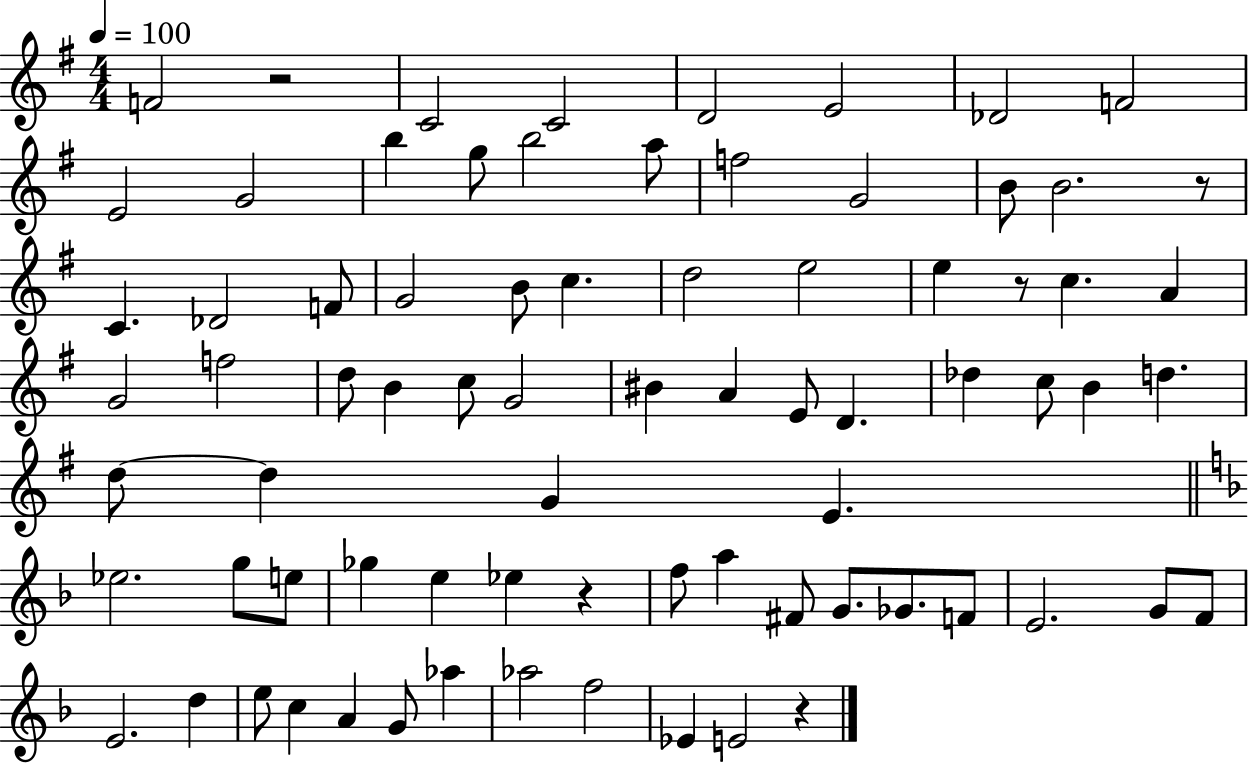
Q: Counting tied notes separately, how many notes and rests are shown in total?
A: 77